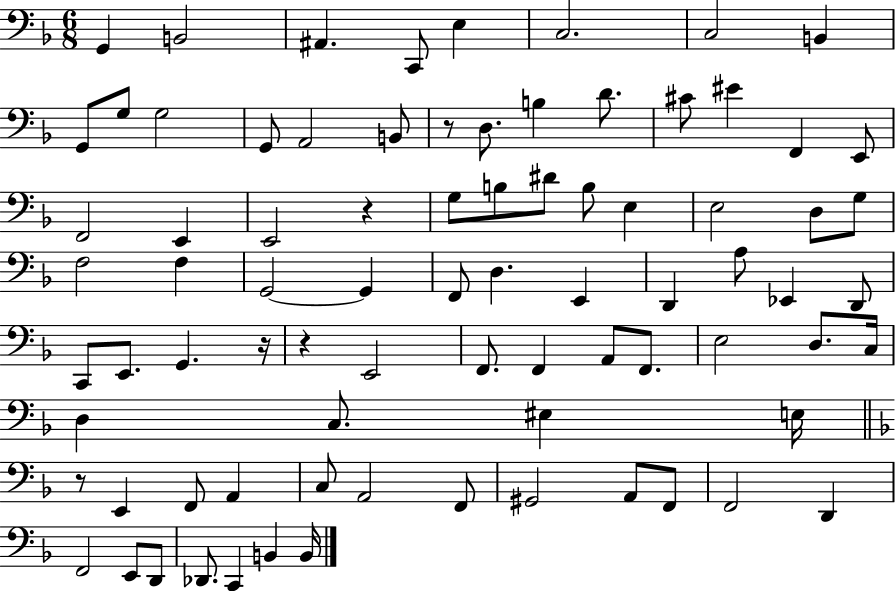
{
  \clef bass
  \numericTimeSignature
  \time 6/8
  \key f \major
  g,4 b,2 | ais,4. c,8 e4 | c2. | c2 b,4 | \break g,8 g8 g2 | g,8 a,2 b,8 | r8 d8. b4 d'8. | cis'8 eis'4 f,4 e,8 | \break f,2 e,4 | e,2 r4 | g8 b8 dis'8 b8 e4 | e2 d8 g8 | \break f2 f4 | g,2~ g,4 | f,8 d4. e,4 | d,4 a8 ees,4 d,8 | \break c,8 e,8. g,4. r16 | r4 e,2 | f,8. f,4 a,8 f,8. | e2 d8. c16 | \break d4 c8. eis4 e16 | \bar "||" \break \key f \major r8 e,4 f,8 a,4 | c8 a,2 f,8 | gis,2 a,8 f,8 | f,2 d,4 | \break f,2 e,8 d,8 | des,8. c,4 b,4 b,16 | \bar "|."
}